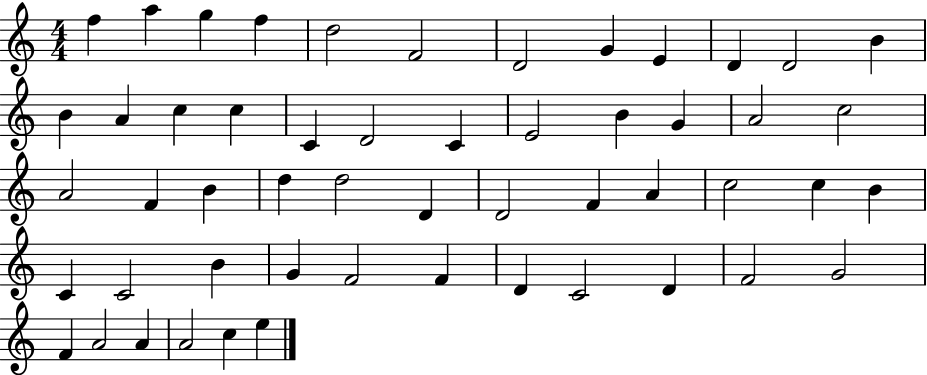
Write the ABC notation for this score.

X:1
T:
M:4/4
L:1/8
K:C
f2 a2 g2 f2 | d4 F4 | D4 G2 E2 | D2 D4 B2 |
B2 A2 c2 c2 | C2 D4 C2 | E4 B2 G2 | A4 c4 |
A4 F2 B2 | d2 d4 D2 | D4 F2 A2 | c4 c2 B2 |
C2 C4 B2 | G2 F4 F2 | D2 C4 D2 | F4 G4 |
F2 A4 A2 | A4 c2 e2 |]